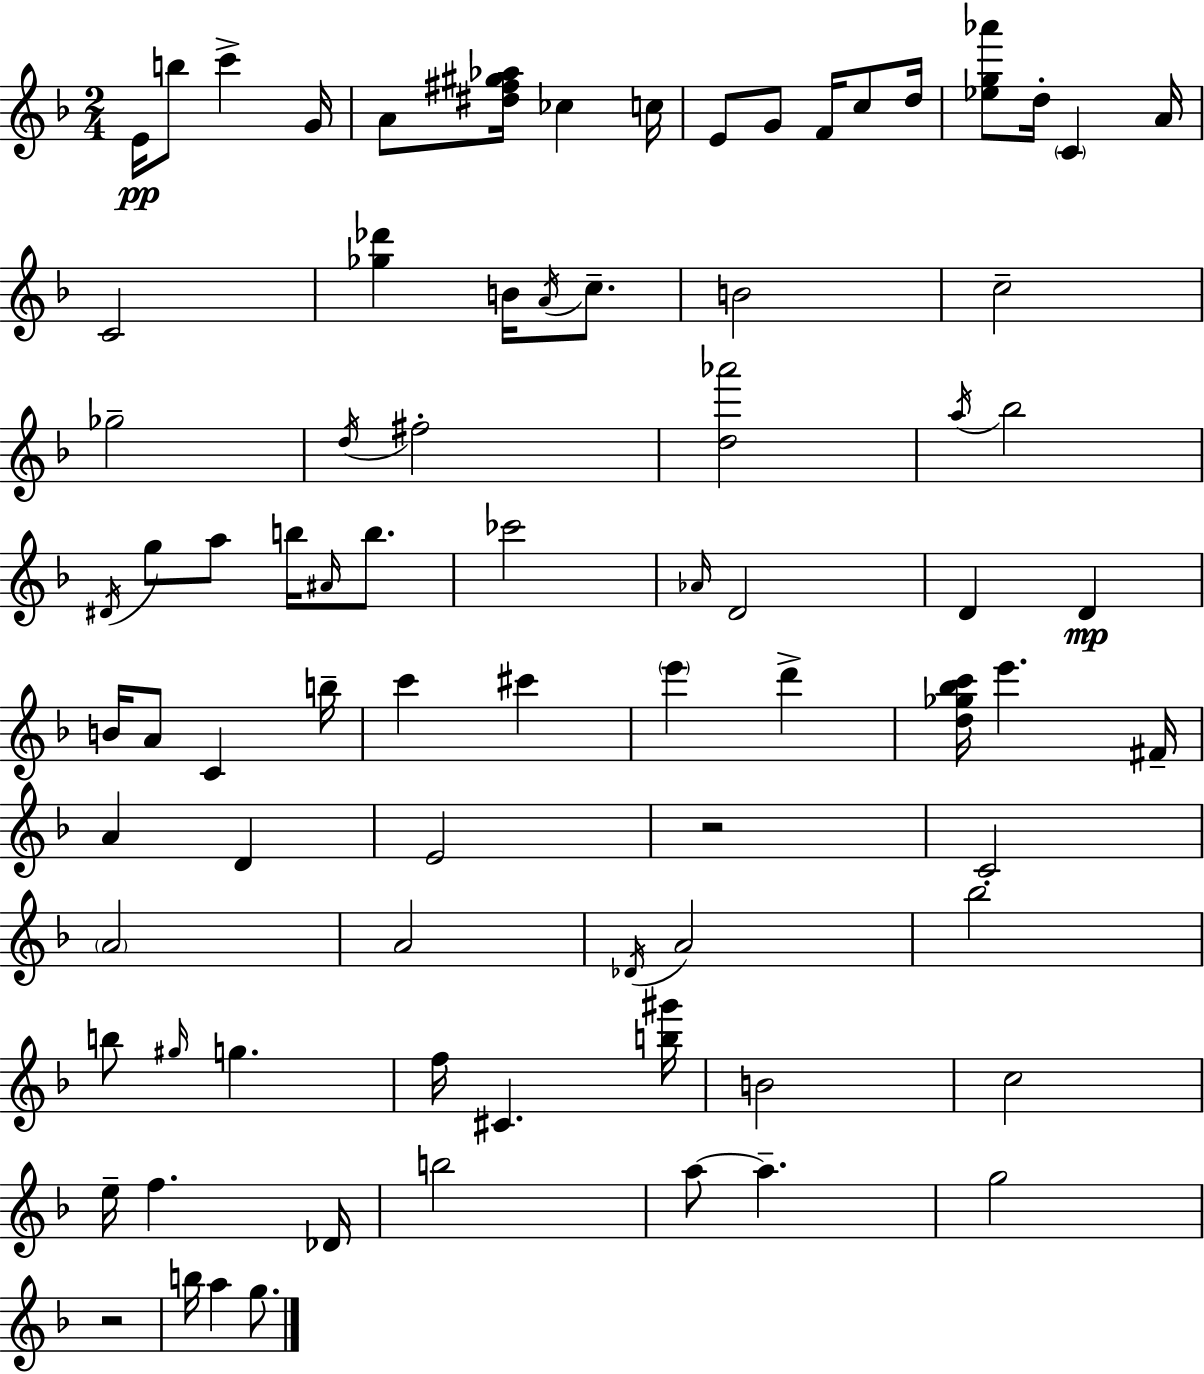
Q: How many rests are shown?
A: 2